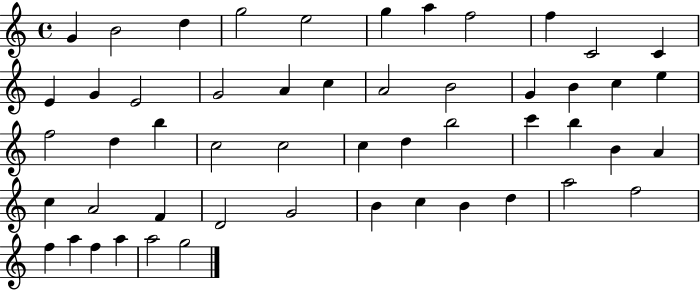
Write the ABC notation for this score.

X:1
T:
M:C
L:1/8
K:C
G2 B4 d2 | g4 e4 | g2 a2 f4 | f2 C4 C2 |
E2 G2 E4 | G4 A2 c2 | A4 B4 | G2 B2 c2 e2 |
f4 d2 b2 | c4 c4 | c2 d2 b4 | c'2 b2 B2 A2 |
c2 A4 F2 | D4 G4 | B2 c2 B2 d2 | a4 f4 |
f2 a2 f2 a2 | a4 g4 |]